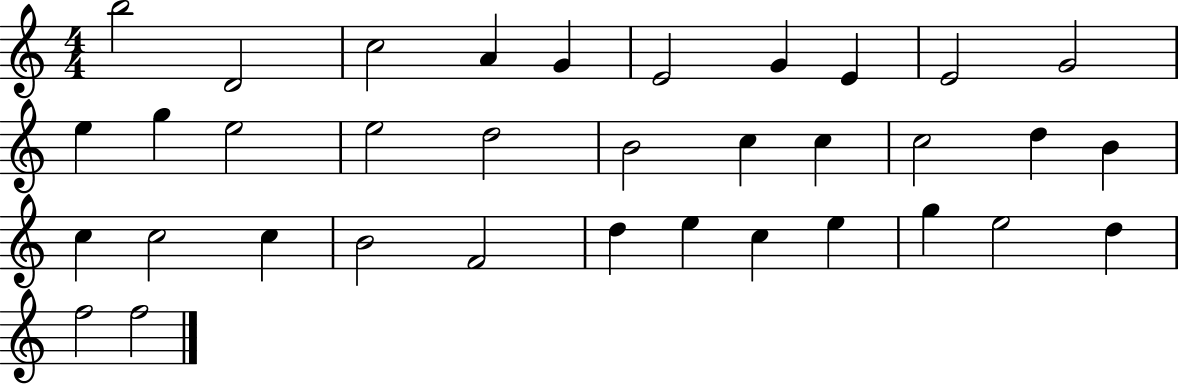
{
  \clef treble
  \numericTimeSignature
  \time 4/4
  \key c \major
  b''2 d'2 | c''2 a'4 g'4 | e'2 g'4 e'4 | e'2 g'2 | \break e''4 g''4 e''2 | e''2 d''2 | b'2 c''4 c''4 | c''2 d''4 b'4 | \break c''4 c''2 c''4 | b'2 f'2 | d''4 e''4 c''4 e''4 | g''4 e''2 d''4 | \break f''2 f''2 | \bar "|."
}